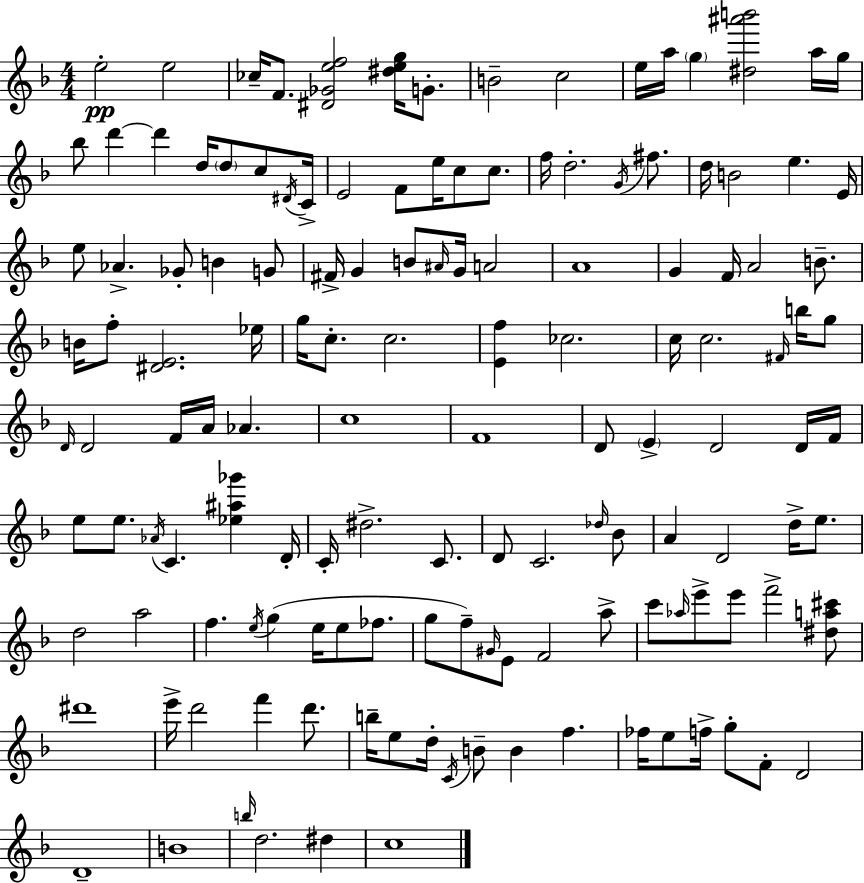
X:1
T:
M:4/4
L:1/8
K:Dm
!pp!.e4 e4 | !tenuto!_c/2 F3/2 [^D_Gef]4 [^de=g]/2 .=G3/2 | !tenuto!=B4 c4 | e/2 a/2 g2 [^d^a'=b']4 =a/2 g/2 |
b d'2- d'2 d/2 d c {/^D/2} !accent!C/2 | E4 F e/2 c c3/2 | f/2 .d6 {/G/2} ^f3/2 | d/2 =B4 e3 E/2 |
e !accent!_A3 ._G =B2 =G | !accent!^F/2 G2 =B {^A/2} G/2 =A4 | A8 | G2 F/2 A4 !tenuto!=B3/2 |
=B/2 .f [^DE]6 _e/2 | g/2 .c3/2 c6 | [Ef]2 _c6 | c/2 c6 {^F/2} =b/2 g |
{D/2} D4 F/2 A/2 _A3 | c8 | F8 | D !accent!E2 D4 D/2 F/2 |
e e3/2 {/_A/2} C3 [_e^a_g']2 .D/2 | .C/2 !accent!^d6 C3/2 | D C6 {_d/2} B | A2 D4 !accent!d/2 e3/2 |
d4 a4 | f3 {/e/2} (g2 e/2 e _f3/2 | g !tenuto!f) {^G/2} E F4 !accent!a | c' {_a/2} !accent!e' e' !accent!f'4 [^d=a^c'] |
^d'8 | !accent!e'/2 d'4 f'2 d'3/2 | !tenuto!=b/2 e .d/2 {/C/2} !tenuto!=B =B2 f3 | _f/2 e !accent!=f/2 .g .=F D4 |
!tenuto!D8 | =B8 | {=b/2} d6 ^d2 | c8 |]